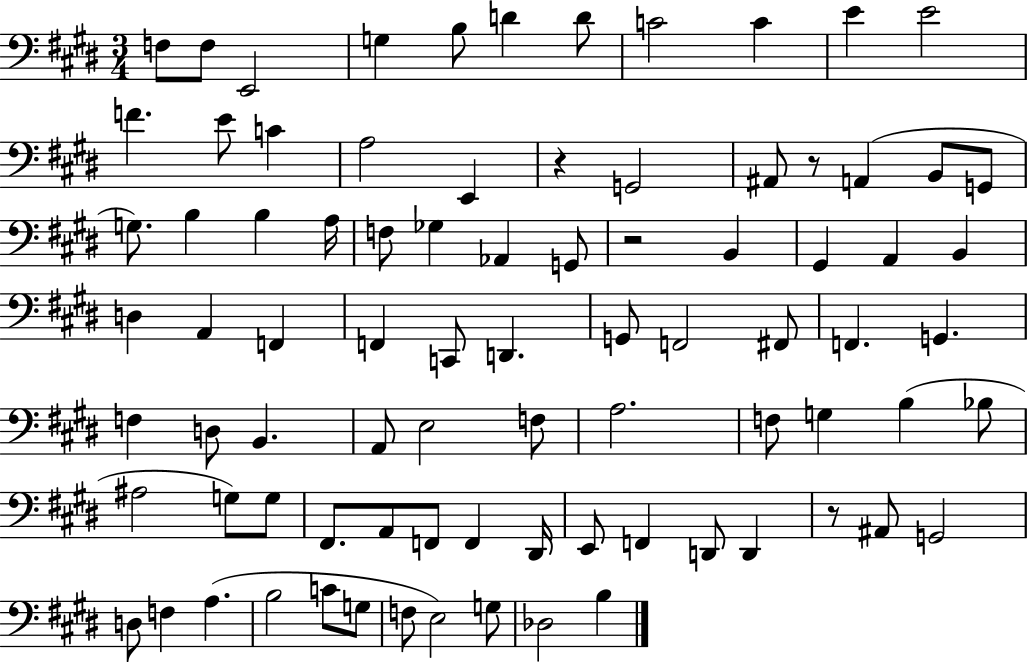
F3/e F3/e E2/h G3/q B3/e D4/q D4/e C4/h C4/q E4/q E4/h F4/q. E4/e C4/q A3/h E2/q R/q G2/h A#2/e R/e A2/q B2/e G2/e G3/e. B3/q B3/q A3/s F3/e Gb3/q Ab2/q G2/e R/h B2/q G#2/q A2/q B2/q D3/q A2/q F2/q F2/q C2/e D2/q. G2/e F2/h F#2/e F2/q. G2/q. F3/q D3/e B2/q. A2/e E3/h F3/e A3/h. F3/e G3/q B3/q Bb3/e A#3/h G3/e G3/e F#2/e. A2/e F2/e F2/q D#2/s E2/e F2/q D2/e D2/q R/e A#2/e G2/h D3/e F3/q A3/q. B3/h C4/e G3/e F3/e E3/h G3/e Db3/h B3/q